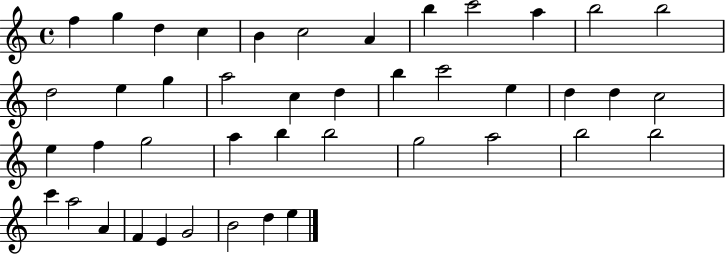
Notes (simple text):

F5/q G5/q D5/q C5/q B4/q C5/h A4/q B5/q C6/h A5/q B5/h B5/h D5/h E5/q G5/q A5/h C5/q D5/q B5/q C6/h E5/q D5/q D5/q C5/h E5/q F5/q G5/h A5/q B5/q B5/h G5/h A5/h B5/h B5/h C6/q A5/h A4/q F4/q E4/q G4/h B4/h D5/q E5/q